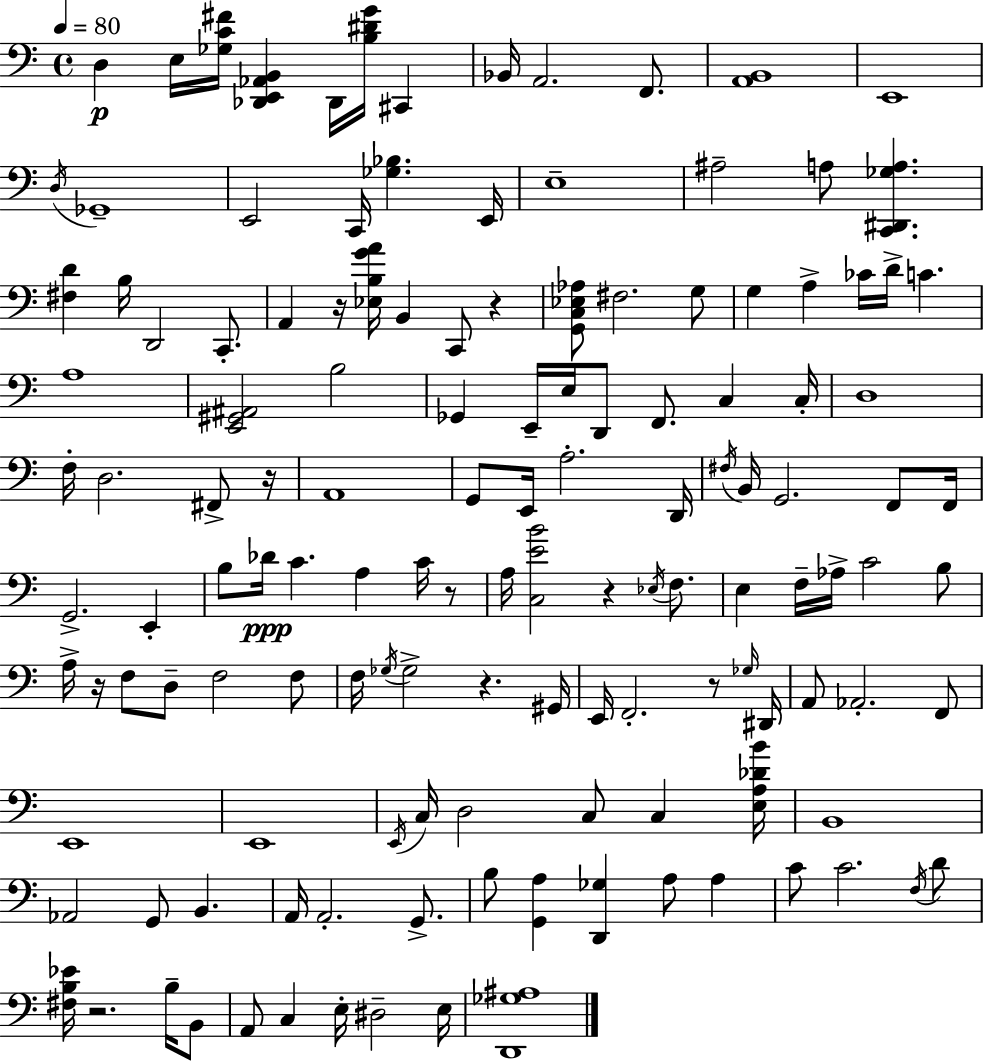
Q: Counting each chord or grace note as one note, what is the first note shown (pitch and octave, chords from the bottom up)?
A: D3